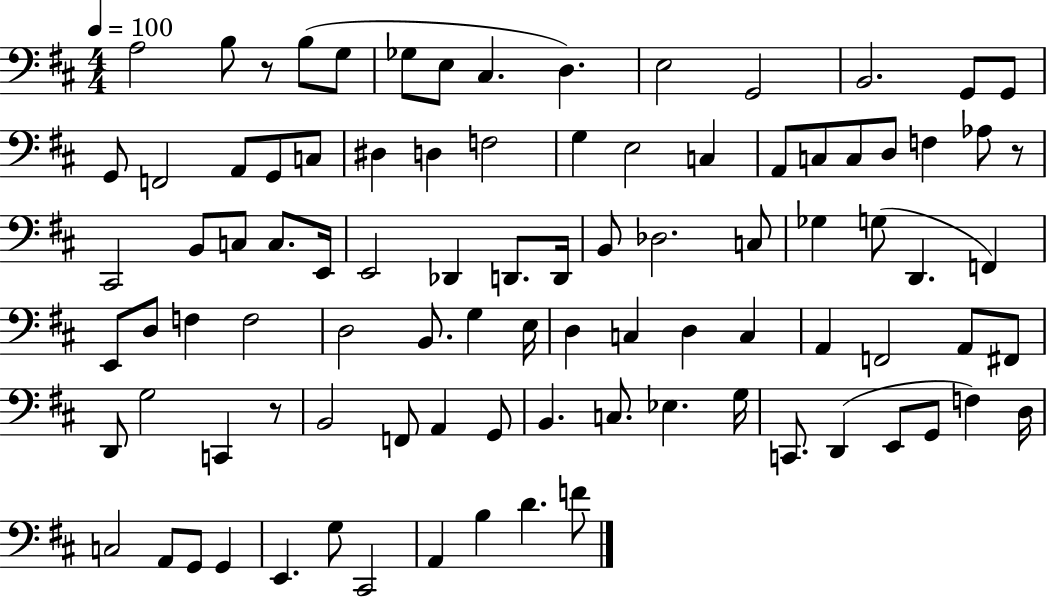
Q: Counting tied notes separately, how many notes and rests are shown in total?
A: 93